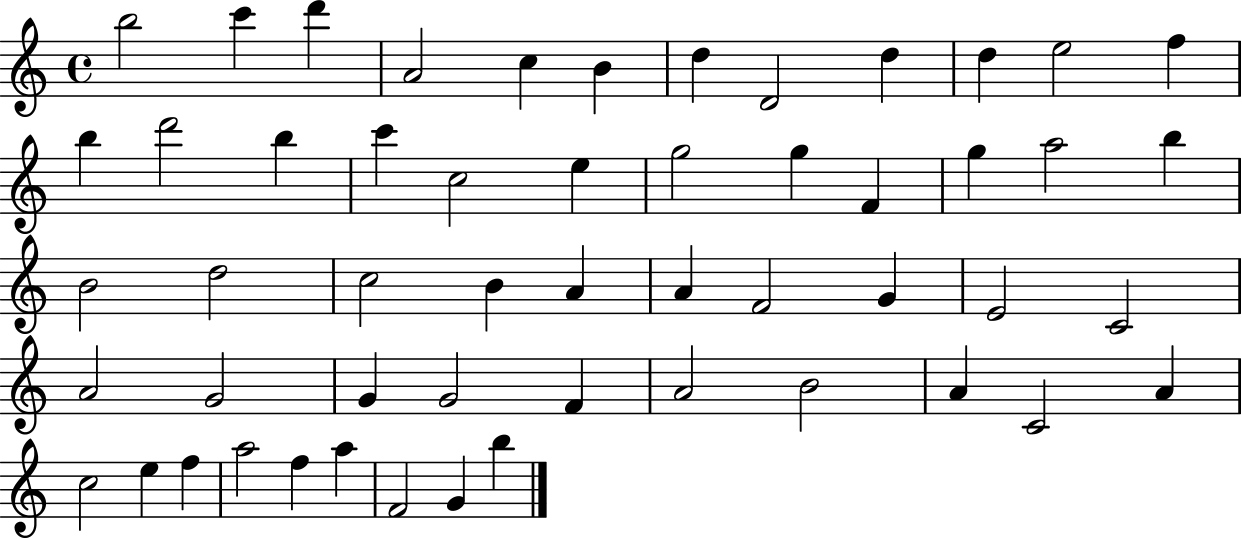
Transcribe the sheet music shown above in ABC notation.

X:1
T:
M:C
L:1/8
K:C
b4 c'2 d'2 | A4 c2 B2 | d2 D4 d2 | d2 e4 f2 |
b2 d'4 b2 | c'2 c4 e2 | g4 g2 F2 | g2 a4 b2 |
B4 d4 | c4 B2 A2 | A2 F4 G2 | E4 C4 |
A4 G4 | G2 G4 F2 | A4 B4 | A2 C4 A2 |
c4 e2 f2 | a4 f2 a2 | F4 G2 b2 |]